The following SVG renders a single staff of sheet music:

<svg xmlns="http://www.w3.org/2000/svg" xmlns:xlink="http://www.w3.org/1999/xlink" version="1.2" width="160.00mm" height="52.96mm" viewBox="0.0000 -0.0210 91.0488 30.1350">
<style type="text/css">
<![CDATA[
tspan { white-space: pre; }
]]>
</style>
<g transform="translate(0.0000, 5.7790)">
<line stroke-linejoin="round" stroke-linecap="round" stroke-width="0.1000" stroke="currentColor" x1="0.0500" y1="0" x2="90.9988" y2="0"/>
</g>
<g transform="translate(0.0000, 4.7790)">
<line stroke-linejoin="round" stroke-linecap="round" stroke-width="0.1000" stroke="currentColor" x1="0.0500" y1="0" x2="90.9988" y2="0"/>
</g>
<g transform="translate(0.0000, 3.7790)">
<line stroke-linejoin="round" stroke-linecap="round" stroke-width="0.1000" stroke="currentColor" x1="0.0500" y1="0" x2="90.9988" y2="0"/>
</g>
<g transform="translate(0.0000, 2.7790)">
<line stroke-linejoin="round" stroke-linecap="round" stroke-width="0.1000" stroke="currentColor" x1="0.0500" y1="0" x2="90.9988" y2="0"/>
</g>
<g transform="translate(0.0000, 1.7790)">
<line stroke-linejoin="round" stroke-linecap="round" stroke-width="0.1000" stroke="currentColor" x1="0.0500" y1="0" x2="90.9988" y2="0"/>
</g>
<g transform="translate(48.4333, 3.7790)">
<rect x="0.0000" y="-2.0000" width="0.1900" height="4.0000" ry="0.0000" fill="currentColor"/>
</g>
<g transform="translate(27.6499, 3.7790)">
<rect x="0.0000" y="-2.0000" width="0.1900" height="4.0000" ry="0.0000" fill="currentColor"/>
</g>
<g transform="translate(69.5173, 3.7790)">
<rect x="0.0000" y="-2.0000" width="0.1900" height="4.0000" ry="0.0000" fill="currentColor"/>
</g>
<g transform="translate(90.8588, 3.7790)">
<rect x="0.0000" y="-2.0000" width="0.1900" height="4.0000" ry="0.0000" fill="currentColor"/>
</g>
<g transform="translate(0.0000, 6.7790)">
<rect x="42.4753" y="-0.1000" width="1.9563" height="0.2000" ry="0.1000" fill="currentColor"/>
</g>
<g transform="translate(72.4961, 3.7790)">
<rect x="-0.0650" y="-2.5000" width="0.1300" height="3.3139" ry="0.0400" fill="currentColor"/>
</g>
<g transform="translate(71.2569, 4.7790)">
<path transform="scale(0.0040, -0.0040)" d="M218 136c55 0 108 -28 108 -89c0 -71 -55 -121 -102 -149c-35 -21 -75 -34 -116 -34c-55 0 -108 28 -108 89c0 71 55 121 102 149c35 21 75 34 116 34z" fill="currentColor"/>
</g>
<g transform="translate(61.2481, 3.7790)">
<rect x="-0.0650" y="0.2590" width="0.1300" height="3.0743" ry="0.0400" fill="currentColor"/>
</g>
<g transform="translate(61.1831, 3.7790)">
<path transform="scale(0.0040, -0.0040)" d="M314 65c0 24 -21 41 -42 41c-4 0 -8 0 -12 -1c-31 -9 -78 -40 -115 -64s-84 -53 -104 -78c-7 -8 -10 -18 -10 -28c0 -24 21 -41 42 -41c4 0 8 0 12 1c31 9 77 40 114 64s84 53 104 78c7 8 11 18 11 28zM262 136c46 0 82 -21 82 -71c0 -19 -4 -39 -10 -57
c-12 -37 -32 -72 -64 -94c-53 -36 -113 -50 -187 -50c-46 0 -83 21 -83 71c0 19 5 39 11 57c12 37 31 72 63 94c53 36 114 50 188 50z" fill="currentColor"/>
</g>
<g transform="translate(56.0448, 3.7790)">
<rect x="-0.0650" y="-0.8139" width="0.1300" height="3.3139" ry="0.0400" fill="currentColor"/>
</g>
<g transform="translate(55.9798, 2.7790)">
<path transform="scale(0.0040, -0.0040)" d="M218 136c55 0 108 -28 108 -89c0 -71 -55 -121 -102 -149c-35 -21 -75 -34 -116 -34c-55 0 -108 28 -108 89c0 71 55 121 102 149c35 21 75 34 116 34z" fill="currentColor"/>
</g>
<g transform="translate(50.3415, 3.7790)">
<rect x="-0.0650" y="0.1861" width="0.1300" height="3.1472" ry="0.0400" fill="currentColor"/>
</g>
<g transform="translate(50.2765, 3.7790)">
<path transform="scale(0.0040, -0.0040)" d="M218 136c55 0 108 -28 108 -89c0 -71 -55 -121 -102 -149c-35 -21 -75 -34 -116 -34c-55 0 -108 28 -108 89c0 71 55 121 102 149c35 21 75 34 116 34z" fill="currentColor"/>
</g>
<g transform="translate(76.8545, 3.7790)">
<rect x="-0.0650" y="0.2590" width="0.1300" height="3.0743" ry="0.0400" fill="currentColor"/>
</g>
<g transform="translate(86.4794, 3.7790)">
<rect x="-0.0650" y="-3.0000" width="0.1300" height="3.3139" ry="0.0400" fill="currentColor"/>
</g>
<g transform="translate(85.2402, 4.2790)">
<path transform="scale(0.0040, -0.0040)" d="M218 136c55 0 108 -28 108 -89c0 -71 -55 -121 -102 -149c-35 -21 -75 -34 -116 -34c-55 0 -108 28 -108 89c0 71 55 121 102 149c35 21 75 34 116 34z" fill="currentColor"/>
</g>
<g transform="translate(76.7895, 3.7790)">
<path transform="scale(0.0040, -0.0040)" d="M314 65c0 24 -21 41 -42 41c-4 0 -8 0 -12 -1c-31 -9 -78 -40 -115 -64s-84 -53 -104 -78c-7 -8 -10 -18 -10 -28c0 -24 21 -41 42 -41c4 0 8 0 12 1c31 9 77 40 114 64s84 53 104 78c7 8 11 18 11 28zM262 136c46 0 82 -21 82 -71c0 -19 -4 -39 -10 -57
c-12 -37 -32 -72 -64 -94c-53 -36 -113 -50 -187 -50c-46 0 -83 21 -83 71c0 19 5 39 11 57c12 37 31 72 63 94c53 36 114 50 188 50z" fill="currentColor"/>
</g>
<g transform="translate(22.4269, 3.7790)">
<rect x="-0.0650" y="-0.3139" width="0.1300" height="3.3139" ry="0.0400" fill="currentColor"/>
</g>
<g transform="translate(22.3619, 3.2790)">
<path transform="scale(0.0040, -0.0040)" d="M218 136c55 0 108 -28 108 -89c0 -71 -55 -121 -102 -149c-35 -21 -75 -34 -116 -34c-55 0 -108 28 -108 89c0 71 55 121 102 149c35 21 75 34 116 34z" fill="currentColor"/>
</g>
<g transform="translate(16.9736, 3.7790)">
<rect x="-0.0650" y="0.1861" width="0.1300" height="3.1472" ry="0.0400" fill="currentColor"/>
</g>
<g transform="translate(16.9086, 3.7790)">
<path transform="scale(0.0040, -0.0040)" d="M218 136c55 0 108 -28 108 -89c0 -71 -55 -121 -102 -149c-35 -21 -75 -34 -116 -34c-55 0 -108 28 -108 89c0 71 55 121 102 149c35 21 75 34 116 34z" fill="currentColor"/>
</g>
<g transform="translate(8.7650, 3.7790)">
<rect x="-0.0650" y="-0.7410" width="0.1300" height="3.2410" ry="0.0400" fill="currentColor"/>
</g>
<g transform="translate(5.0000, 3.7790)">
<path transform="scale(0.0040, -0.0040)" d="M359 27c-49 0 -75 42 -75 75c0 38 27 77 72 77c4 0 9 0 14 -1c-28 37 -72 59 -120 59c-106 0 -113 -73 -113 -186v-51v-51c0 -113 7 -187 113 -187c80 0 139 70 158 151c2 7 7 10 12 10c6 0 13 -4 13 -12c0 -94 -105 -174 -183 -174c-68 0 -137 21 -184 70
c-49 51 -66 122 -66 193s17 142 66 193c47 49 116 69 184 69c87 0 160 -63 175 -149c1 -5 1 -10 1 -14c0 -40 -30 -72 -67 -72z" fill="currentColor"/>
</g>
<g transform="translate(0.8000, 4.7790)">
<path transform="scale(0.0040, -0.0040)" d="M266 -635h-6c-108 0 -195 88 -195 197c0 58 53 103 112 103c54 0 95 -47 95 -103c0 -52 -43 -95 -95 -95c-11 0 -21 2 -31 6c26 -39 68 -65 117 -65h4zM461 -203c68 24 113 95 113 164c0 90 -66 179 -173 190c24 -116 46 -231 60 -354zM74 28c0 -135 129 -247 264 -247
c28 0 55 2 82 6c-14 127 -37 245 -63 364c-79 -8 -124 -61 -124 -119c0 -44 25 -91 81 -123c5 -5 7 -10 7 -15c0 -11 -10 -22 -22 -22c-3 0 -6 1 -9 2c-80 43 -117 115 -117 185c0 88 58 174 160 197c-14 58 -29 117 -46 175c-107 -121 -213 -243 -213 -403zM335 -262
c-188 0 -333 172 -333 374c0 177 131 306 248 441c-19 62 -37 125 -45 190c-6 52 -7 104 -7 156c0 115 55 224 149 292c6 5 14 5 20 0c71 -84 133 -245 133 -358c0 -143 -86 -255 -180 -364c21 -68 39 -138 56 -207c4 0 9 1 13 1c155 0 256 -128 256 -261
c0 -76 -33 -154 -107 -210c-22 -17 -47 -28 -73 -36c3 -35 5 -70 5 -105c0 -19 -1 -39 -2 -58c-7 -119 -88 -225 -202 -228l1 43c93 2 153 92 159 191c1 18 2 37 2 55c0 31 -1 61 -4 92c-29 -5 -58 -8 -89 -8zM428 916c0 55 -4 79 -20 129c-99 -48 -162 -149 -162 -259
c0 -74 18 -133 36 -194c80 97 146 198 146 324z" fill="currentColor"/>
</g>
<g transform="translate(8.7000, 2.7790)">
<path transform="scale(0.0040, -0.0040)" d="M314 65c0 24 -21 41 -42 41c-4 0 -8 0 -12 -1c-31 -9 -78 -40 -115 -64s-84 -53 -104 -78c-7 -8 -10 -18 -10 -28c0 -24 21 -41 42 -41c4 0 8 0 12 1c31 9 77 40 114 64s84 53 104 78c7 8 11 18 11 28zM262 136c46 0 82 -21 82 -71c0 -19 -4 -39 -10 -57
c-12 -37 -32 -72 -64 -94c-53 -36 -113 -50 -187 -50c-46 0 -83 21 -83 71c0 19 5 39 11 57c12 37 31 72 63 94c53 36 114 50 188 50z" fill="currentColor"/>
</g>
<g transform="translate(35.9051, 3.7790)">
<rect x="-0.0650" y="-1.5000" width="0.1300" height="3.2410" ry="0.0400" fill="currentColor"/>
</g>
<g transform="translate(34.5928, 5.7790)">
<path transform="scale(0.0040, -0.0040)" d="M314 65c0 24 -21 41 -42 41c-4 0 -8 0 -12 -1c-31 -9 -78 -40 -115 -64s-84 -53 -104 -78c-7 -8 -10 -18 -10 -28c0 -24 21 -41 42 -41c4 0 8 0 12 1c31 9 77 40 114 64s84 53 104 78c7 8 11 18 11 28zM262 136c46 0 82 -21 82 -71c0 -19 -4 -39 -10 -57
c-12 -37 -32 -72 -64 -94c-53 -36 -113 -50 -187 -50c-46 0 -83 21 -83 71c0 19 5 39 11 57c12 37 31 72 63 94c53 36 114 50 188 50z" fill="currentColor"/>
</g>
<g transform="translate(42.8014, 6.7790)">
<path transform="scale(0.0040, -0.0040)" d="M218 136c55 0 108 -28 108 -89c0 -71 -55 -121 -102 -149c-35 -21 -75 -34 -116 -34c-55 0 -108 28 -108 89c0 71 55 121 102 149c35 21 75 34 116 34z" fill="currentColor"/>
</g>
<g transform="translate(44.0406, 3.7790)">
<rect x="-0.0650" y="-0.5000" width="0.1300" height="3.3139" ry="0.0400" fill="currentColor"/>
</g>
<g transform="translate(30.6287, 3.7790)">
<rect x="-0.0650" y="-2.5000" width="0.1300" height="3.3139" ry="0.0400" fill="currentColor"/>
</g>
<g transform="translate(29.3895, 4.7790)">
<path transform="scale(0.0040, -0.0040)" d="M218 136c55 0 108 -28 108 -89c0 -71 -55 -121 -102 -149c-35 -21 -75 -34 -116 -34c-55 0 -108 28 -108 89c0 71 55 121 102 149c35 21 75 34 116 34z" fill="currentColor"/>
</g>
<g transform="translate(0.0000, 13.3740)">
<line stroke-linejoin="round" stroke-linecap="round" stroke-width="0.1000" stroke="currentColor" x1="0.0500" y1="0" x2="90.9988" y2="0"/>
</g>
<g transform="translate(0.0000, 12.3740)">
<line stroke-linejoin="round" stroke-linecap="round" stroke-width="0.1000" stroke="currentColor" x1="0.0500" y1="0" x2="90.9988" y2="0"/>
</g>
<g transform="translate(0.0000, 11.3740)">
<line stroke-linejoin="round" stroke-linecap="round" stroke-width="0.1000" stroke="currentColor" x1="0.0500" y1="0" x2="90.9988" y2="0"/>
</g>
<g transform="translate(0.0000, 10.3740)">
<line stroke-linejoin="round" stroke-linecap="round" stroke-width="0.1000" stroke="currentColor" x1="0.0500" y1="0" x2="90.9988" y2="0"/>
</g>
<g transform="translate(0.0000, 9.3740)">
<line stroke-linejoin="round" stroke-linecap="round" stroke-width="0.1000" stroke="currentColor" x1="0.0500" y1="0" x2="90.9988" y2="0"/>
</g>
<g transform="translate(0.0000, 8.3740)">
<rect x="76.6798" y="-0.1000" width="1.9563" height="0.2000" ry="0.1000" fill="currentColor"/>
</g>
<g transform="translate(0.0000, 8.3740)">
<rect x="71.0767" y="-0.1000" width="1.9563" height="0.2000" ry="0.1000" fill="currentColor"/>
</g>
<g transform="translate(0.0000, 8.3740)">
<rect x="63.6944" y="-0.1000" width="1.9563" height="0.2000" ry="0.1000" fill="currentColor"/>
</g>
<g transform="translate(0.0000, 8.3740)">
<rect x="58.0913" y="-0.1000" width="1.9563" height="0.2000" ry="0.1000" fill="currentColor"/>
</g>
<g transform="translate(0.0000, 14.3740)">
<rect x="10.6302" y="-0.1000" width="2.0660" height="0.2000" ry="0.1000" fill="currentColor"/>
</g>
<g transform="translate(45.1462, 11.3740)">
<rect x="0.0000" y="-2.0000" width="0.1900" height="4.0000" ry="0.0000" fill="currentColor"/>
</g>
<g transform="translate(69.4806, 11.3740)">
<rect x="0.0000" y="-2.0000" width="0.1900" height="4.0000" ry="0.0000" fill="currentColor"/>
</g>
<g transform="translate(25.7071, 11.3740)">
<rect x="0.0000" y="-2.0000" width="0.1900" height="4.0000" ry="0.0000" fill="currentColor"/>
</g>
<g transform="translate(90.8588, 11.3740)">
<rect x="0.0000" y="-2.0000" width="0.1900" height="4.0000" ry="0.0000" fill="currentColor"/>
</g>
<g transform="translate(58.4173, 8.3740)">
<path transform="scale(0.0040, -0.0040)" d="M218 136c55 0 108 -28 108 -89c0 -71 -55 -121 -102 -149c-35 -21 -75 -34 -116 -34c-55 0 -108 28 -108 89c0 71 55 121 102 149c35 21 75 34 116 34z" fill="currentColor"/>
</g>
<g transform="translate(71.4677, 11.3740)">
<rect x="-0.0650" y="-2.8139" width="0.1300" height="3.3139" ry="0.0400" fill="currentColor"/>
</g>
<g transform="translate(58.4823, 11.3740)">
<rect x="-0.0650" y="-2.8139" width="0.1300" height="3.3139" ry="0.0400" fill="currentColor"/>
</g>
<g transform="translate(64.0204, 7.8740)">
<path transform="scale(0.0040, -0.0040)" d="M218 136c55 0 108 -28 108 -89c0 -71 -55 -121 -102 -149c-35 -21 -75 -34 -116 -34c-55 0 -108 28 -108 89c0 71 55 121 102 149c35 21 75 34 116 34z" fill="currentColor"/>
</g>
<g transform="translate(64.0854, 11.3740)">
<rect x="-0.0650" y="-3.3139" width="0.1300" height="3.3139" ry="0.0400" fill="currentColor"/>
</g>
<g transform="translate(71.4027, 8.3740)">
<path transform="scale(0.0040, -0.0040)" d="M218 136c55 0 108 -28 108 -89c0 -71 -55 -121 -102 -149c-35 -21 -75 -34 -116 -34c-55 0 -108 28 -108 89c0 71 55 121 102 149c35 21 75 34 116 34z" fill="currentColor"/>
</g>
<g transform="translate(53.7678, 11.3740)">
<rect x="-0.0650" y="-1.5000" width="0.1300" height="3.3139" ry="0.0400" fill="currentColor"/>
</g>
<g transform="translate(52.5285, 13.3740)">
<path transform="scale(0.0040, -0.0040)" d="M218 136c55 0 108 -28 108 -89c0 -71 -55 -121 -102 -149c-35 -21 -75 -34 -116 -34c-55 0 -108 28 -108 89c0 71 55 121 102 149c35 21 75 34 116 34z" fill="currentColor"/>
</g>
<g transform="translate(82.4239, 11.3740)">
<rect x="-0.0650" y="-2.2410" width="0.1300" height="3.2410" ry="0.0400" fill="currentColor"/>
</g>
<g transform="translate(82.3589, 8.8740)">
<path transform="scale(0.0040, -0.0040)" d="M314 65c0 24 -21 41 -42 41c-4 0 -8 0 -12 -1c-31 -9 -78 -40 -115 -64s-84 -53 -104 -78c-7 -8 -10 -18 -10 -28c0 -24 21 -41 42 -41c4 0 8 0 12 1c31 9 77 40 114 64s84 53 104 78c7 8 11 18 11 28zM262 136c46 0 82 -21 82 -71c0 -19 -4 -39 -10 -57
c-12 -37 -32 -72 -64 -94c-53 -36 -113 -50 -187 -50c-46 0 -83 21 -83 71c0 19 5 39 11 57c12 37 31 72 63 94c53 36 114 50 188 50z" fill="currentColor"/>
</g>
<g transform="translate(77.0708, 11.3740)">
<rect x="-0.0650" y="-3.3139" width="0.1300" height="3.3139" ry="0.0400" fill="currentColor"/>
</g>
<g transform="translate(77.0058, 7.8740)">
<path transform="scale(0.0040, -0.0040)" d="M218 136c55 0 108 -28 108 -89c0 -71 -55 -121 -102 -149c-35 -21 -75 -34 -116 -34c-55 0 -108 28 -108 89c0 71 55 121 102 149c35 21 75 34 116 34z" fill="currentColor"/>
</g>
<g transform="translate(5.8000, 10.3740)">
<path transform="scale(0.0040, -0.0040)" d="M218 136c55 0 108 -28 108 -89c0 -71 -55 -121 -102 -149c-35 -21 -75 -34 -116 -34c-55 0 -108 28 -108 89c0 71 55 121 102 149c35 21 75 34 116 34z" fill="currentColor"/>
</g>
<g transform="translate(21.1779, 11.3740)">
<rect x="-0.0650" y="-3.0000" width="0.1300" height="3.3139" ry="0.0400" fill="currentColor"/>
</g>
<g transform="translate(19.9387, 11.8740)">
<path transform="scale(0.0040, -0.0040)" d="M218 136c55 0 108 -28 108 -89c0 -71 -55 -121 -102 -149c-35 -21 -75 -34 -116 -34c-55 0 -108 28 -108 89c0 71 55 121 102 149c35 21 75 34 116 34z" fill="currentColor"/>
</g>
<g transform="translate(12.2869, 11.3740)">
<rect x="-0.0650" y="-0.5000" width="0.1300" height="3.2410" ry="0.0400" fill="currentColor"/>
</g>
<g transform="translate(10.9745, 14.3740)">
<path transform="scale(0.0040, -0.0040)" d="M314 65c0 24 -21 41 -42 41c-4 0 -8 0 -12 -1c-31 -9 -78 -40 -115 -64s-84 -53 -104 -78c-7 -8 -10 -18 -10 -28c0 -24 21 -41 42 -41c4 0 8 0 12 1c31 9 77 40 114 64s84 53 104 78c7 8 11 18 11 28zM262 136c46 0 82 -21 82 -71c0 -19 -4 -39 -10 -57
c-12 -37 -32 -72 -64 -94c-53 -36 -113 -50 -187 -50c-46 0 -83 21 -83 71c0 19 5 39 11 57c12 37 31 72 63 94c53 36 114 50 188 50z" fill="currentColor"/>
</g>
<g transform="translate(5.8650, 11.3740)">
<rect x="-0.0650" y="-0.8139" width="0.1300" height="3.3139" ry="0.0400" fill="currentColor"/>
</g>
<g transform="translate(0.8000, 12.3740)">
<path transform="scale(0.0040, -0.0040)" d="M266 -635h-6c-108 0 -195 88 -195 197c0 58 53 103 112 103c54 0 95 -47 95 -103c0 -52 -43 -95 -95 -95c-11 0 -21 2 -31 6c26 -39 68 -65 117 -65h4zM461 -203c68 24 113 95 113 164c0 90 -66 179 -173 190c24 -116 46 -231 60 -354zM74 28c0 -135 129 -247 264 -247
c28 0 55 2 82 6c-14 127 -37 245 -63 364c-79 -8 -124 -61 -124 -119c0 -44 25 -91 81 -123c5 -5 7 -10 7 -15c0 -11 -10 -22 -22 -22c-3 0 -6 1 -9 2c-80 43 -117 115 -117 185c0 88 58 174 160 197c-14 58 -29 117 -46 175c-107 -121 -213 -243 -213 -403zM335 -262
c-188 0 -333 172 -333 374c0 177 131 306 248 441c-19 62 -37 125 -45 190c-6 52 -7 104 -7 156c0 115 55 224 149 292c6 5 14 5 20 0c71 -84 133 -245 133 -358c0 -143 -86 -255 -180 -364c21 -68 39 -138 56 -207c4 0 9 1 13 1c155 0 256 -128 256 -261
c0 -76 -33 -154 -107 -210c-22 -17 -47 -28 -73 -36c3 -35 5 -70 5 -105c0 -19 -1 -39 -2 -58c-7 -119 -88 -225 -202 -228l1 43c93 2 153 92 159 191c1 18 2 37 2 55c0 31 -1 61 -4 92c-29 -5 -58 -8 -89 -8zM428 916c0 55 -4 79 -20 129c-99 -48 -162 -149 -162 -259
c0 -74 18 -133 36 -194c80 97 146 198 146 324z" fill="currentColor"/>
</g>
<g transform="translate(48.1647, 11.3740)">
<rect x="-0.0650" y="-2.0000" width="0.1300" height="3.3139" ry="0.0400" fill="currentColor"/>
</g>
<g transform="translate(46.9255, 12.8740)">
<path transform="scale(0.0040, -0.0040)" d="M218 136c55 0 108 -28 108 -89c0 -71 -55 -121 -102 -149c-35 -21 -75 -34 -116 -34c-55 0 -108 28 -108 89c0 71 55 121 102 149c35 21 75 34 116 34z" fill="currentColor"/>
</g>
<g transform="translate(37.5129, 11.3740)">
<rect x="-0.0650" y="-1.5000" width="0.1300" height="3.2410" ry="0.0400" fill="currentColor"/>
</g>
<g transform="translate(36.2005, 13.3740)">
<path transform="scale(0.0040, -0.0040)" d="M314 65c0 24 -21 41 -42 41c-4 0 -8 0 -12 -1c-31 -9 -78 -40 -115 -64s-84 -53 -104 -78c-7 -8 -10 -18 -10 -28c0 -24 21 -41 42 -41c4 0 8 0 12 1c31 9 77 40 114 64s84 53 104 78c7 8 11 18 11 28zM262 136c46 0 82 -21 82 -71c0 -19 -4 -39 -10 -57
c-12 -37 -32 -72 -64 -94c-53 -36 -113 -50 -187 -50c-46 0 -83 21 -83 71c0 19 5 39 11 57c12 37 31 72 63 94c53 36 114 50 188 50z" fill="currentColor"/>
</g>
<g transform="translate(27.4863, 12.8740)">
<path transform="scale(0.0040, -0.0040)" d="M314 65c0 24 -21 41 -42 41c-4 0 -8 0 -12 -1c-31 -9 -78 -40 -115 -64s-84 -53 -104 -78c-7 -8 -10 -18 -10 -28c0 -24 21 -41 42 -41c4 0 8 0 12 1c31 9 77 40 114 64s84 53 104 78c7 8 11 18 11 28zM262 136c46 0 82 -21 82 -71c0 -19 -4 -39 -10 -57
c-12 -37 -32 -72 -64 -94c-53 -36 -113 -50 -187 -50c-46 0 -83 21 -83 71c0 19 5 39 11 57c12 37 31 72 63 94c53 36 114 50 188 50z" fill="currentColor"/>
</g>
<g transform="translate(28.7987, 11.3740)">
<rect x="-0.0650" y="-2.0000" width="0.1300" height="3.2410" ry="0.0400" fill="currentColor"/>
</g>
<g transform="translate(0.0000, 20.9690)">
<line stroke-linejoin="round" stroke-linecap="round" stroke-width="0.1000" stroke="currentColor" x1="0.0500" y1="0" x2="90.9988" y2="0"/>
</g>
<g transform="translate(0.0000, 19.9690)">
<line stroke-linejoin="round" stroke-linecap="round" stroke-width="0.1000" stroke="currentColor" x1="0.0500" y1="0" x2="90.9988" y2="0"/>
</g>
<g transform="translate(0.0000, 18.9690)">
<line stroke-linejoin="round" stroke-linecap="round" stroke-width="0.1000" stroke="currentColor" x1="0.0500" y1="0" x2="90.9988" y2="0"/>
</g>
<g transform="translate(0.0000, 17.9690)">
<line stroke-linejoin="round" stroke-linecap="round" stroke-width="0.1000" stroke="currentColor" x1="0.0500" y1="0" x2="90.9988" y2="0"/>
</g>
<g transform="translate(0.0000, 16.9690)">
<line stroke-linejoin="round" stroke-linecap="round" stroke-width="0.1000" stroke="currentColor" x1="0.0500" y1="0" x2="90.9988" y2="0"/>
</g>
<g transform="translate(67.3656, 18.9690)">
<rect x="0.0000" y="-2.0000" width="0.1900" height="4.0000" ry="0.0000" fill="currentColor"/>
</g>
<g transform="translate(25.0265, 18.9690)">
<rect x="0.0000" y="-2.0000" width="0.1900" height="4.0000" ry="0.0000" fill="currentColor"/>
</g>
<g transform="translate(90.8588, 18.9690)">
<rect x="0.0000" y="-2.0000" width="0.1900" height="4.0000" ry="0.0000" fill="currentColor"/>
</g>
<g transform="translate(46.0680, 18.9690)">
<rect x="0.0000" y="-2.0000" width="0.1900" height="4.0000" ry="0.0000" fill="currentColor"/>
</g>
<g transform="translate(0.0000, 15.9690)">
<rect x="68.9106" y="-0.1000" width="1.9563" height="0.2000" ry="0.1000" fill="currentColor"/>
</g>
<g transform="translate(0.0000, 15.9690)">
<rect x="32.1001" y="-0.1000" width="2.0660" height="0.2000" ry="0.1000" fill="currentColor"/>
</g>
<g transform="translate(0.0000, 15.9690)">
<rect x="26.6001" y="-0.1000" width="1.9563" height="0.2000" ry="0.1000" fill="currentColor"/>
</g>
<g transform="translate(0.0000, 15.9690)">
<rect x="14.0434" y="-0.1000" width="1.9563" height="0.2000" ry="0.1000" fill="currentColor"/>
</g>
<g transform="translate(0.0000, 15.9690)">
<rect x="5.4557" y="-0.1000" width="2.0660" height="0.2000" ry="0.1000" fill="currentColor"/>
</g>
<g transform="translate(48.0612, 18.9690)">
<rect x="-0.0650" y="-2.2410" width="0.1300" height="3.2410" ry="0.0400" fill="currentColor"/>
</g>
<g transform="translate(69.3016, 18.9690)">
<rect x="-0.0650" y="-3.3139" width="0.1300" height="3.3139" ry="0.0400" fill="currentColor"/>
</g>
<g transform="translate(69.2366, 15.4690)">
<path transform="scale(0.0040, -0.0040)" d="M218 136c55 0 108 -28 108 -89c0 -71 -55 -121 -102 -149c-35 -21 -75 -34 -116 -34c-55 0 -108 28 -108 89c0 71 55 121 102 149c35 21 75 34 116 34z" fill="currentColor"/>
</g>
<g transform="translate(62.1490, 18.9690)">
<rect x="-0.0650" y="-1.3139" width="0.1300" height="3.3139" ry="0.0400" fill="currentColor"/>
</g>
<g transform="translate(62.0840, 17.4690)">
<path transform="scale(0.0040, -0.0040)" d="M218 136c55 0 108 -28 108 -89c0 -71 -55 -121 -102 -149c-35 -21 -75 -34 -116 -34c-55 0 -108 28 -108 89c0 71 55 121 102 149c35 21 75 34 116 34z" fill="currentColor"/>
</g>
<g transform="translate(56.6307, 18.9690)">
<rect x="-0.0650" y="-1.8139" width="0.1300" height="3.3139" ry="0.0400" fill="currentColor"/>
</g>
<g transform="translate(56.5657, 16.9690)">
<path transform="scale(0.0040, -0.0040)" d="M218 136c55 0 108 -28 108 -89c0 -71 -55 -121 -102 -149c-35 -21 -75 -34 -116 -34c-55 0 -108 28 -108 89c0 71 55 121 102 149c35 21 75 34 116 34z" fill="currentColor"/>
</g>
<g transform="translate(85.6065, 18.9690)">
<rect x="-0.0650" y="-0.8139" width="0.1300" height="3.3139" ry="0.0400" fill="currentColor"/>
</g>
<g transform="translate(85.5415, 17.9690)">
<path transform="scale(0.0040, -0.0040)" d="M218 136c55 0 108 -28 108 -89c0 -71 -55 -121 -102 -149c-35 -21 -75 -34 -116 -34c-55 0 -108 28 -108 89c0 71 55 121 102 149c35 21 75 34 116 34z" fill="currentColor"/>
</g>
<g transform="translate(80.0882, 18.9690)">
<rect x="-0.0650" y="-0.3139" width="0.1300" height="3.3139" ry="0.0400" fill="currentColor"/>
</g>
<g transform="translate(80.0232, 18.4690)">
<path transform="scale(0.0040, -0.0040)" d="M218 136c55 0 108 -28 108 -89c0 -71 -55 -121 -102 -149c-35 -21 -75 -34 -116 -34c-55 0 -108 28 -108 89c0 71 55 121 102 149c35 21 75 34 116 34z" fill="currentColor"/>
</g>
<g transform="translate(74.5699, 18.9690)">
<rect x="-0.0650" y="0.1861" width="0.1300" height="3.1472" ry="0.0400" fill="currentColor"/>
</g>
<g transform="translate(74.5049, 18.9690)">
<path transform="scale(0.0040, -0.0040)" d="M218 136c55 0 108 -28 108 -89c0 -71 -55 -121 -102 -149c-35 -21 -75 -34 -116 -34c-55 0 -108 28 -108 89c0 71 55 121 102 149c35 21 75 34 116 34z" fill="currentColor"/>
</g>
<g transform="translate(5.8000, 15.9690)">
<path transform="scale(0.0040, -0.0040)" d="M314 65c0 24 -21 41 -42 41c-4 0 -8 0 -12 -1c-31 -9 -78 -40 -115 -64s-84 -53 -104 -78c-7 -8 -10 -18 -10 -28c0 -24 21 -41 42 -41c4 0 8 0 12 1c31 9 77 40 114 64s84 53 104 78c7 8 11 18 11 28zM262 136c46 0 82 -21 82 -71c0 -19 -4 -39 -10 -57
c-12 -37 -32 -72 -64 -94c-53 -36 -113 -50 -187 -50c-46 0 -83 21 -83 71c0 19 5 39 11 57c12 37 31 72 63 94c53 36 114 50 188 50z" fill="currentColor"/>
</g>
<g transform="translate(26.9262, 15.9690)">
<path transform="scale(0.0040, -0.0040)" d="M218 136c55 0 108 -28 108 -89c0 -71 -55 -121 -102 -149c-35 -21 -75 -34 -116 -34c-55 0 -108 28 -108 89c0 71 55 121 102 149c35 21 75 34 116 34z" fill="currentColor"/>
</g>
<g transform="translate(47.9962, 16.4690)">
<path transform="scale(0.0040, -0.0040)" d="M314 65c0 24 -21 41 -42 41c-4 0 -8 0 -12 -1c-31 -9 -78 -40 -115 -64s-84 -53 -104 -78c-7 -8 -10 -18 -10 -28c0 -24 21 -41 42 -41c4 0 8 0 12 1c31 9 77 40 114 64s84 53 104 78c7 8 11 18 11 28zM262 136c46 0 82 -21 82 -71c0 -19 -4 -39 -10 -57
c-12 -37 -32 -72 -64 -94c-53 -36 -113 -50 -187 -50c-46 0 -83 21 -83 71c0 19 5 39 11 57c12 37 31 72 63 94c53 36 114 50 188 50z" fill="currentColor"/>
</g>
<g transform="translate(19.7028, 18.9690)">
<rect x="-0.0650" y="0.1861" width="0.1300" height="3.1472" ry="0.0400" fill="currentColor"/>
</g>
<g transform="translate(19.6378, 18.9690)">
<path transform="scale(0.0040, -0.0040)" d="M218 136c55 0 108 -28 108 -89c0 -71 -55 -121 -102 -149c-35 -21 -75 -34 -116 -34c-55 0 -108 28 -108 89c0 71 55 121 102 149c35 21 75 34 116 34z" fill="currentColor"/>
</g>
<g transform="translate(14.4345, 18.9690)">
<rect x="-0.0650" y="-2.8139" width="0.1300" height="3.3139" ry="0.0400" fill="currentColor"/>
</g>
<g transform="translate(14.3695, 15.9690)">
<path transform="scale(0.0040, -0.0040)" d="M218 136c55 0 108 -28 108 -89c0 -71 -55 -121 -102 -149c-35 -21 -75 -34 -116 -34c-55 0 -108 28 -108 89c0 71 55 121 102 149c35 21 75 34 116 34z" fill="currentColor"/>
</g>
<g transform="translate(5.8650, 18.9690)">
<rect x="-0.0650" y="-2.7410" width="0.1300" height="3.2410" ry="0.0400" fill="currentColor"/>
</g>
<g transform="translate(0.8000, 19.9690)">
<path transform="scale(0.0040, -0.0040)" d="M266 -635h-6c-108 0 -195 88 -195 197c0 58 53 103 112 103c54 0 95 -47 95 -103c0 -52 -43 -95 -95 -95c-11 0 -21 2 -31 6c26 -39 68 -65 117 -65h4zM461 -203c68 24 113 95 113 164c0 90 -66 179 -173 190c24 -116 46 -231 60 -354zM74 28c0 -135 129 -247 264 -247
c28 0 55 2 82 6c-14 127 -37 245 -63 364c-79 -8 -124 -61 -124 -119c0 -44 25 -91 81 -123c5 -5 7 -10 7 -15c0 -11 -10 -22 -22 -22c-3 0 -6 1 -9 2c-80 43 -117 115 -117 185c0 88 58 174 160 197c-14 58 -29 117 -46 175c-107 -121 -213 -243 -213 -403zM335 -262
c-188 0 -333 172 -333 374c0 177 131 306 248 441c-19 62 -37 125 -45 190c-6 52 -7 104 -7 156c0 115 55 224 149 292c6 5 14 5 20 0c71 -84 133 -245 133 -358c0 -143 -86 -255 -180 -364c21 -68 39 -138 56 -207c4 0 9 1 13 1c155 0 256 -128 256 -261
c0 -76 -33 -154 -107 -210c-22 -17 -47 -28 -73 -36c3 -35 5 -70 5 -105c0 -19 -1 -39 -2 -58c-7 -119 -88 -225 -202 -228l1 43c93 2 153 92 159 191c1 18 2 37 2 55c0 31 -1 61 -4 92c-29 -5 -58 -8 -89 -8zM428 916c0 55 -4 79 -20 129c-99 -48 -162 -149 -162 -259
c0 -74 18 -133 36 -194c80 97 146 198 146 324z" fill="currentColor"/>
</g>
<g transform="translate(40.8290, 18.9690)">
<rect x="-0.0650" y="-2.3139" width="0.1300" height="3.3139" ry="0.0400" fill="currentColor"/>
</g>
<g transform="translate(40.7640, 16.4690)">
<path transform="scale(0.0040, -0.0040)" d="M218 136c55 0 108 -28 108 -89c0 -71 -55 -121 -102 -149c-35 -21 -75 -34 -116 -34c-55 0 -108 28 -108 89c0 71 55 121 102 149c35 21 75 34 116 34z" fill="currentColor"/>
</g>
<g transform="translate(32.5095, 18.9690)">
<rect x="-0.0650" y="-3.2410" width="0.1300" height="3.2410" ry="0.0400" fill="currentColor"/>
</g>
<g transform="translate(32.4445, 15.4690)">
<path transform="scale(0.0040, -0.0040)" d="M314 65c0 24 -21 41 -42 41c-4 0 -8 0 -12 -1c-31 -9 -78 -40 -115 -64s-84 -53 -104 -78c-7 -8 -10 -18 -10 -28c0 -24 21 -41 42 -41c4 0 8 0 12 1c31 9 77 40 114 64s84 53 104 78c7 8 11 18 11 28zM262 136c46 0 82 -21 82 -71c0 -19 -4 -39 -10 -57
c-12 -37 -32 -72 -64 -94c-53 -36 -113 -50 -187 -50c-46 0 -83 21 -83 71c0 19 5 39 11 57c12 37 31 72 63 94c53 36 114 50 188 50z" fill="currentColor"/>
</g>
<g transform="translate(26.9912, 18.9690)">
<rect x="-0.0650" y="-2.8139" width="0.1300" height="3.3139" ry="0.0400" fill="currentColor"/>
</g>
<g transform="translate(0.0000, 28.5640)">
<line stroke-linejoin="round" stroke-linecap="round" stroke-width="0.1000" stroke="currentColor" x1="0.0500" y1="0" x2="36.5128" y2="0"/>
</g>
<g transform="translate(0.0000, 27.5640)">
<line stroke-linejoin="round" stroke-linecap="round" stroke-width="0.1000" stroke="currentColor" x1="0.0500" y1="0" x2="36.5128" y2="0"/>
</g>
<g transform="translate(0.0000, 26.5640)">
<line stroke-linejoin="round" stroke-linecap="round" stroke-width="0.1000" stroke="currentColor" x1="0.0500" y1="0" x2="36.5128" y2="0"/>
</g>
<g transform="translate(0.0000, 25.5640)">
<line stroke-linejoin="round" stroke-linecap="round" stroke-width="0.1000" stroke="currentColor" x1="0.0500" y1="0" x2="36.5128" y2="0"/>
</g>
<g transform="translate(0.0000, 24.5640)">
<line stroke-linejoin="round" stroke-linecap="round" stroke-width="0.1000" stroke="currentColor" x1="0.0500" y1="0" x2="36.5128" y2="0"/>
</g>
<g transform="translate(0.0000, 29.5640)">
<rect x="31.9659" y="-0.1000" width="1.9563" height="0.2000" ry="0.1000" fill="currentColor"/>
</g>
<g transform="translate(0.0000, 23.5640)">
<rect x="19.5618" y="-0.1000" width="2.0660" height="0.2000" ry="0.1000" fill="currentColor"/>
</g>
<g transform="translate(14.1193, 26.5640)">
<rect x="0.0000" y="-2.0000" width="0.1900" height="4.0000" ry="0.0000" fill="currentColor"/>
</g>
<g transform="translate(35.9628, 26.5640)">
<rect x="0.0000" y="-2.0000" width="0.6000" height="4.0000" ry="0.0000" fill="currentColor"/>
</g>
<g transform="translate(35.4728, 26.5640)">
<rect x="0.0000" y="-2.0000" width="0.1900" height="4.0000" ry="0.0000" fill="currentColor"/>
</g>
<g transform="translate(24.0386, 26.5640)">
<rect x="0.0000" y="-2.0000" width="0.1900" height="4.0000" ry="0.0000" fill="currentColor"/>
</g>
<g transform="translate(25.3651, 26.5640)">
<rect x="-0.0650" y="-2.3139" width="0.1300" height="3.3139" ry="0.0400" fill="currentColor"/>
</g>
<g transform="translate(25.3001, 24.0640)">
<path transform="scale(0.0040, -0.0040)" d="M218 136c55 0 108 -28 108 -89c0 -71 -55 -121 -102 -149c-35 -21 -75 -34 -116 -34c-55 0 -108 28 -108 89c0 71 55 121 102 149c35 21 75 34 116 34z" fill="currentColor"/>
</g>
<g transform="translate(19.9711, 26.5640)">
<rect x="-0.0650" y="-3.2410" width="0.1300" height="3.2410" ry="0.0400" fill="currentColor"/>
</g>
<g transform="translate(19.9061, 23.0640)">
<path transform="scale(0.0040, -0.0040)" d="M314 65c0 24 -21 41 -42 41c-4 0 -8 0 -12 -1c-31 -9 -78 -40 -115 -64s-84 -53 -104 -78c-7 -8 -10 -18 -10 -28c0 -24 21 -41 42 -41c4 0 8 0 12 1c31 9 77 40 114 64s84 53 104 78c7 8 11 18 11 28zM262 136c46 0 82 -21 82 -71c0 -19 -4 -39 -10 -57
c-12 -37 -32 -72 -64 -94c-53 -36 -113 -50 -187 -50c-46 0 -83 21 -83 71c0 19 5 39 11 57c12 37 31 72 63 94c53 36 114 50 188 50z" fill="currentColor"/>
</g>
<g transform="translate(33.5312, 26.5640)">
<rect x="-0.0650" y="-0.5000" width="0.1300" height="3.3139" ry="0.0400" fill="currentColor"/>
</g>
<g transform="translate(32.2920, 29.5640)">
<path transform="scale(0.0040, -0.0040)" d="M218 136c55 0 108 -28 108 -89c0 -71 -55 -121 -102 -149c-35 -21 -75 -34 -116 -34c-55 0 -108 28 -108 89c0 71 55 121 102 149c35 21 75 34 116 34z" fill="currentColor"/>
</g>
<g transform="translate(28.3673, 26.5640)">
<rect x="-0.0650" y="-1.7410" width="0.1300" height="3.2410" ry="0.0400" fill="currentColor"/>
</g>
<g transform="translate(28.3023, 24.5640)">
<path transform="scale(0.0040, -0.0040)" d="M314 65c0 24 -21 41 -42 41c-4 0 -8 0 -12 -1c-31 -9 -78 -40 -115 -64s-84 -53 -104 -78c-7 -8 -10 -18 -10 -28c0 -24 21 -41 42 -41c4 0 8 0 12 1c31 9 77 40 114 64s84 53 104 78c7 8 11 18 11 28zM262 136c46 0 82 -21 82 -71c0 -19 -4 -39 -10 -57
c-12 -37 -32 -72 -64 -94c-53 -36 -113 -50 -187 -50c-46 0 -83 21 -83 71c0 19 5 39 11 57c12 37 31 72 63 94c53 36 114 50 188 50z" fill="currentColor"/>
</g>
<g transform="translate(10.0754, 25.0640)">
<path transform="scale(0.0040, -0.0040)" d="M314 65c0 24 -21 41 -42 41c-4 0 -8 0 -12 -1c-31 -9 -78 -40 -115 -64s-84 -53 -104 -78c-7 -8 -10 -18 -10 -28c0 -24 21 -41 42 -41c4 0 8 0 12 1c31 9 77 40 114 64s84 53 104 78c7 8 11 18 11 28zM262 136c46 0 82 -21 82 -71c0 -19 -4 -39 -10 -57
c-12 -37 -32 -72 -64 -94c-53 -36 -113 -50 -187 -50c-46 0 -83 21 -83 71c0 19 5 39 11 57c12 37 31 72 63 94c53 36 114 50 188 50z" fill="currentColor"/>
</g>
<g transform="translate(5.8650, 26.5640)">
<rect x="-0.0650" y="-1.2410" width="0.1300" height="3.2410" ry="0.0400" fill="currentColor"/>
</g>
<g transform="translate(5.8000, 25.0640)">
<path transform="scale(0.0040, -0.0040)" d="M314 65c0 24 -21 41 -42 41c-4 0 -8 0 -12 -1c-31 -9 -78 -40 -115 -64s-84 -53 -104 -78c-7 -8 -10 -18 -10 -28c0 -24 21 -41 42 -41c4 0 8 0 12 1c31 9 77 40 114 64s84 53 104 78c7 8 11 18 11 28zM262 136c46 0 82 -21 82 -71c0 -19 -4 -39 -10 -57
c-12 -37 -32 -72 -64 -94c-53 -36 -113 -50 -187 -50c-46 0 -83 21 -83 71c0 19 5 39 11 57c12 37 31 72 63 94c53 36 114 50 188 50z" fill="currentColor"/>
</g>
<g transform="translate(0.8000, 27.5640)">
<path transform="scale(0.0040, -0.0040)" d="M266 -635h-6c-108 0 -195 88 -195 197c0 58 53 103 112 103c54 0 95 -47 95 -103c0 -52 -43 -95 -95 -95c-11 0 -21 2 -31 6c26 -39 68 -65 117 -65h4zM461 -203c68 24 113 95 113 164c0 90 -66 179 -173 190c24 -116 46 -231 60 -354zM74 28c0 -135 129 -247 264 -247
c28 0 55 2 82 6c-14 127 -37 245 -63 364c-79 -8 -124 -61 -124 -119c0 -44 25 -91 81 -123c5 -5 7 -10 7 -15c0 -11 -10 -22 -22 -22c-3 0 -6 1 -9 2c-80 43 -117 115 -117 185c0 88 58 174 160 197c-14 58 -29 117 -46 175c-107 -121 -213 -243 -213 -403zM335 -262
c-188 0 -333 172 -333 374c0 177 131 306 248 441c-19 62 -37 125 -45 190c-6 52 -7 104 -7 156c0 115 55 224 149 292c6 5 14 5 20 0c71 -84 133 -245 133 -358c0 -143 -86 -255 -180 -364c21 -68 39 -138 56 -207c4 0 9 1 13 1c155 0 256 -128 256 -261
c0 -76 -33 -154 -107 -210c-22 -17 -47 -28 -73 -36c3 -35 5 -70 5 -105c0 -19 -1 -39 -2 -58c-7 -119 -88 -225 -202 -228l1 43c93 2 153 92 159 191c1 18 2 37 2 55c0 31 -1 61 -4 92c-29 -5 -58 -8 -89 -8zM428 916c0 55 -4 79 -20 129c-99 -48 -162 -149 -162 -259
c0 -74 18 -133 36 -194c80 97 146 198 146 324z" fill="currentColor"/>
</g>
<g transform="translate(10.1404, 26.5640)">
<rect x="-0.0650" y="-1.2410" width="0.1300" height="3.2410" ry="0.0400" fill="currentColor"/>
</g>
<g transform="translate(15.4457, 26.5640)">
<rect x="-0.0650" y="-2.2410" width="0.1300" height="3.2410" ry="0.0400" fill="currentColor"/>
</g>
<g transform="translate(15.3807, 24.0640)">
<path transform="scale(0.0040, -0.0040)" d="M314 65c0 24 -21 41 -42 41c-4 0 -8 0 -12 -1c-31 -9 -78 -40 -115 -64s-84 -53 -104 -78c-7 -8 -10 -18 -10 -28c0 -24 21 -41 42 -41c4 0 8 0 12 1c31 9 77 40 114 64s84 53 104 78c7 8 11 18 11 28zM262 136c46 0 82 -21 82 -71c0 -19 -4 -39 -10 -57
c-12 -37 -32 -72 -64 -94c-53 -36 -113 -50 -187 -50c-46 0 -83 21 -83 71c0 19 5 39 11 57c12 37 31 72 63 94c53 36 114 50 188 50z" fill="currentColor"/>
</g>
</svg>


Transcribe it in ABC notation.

X:1
T:
M:C
L:1/8
K:C
d4 B2 c2 | G2 E4 C2 | B2 d2 B4 | G2 B4 A2 |
d2 C4 A2 | F4 E4 | F2 E2 a2 b2 | a2 b2 g4 |
a4 a2 B2 | a2 b4 g2 | g4 f2 e2 | b2 B2 c2 d2 |
e4 e4 | g4 b4 | g2 f4 C2 |]